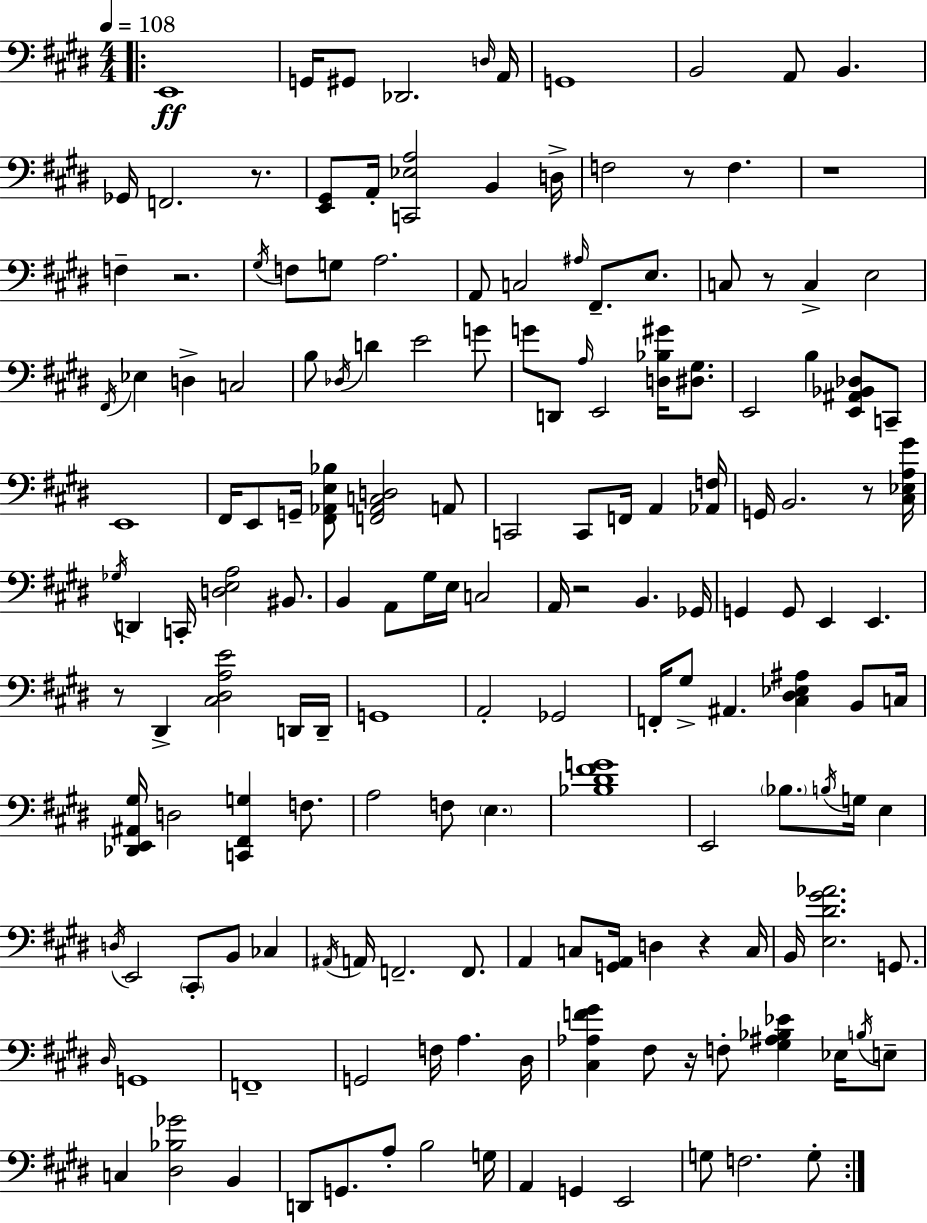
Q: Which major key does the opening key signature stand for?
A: E major